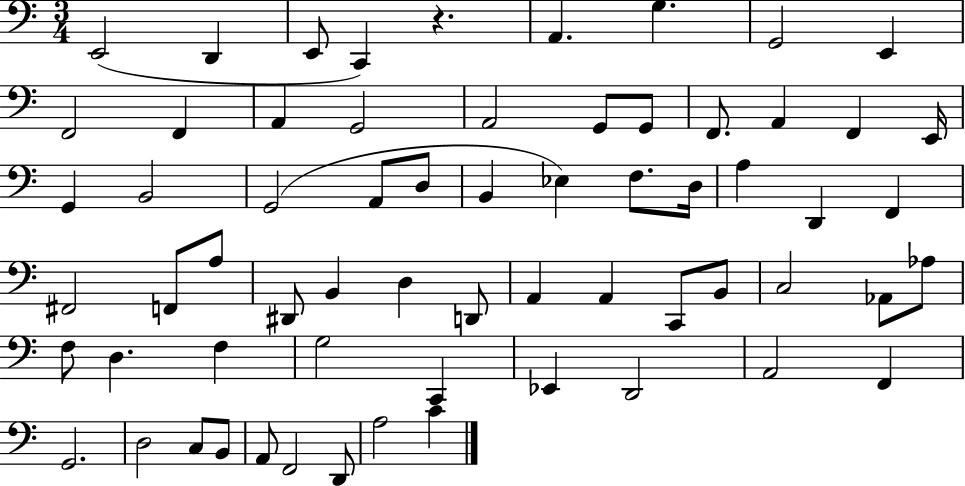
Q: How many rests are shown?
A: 1